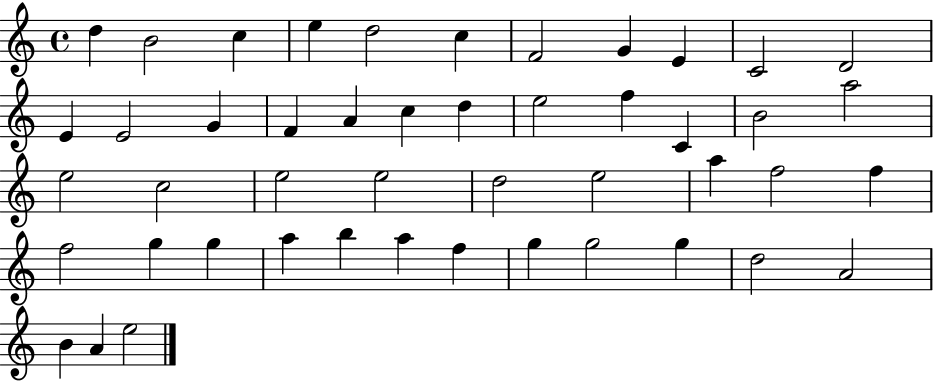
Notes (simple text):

D5/q B4/h C5/q E5/q D5/h C5/q F4/h G4/q E4/q C4/h D4/h E4/q E4/h G4/q F4/q A4/q C5/q D5/q E5/h F5/q C4/q B4/h A5/h E5/h C5/h E5/h E5/h D5/h E5/h A5/q F5/h F5/q F5/h G5/q G5/q A5/q B5/q A5/q F5/q G5/q G5/h G5/q D5/h A4/h B4/q A4/q E5/h